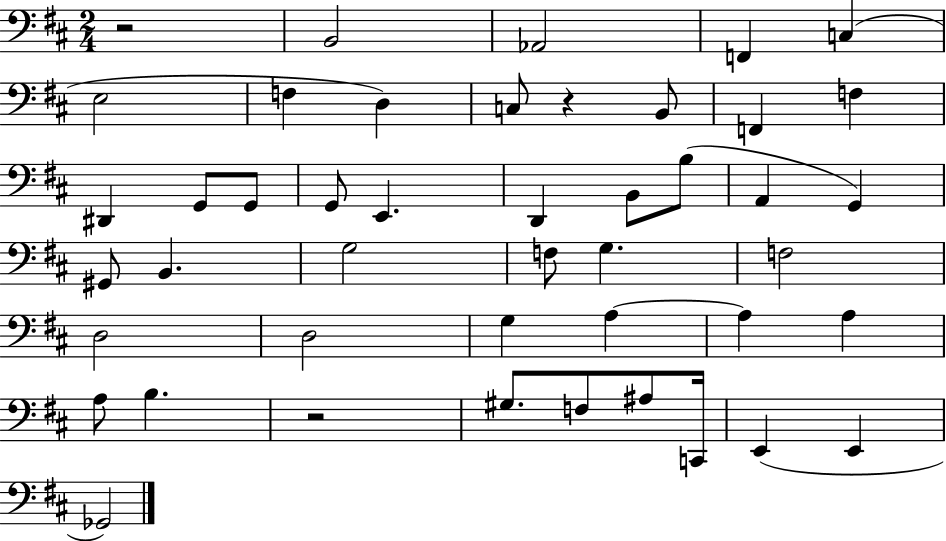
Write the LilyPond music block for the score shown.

{
  \clef bass
  \numericTimeSignature
  \time 2/4
  \key d \major
  r2 | b,2 | aes,2 | f,4 c4( | \break e2 | f4 d4) | c8 r4 b,8 | f,4 f4 | \break dis,4 g,8 g,8 | g,8 e,4. | d,4 b,8 b8( | a,4 g,4) | \break gis,8 b,4. | g2 | f8 g4. | f2 | \break d2 | d2 | g4 a4~ | a4 a4 | \break a8 b4. | r2 | gis8. f8 ais8 c,16 | e,4( e,4 | \break ges,2) | \bar "|."
}